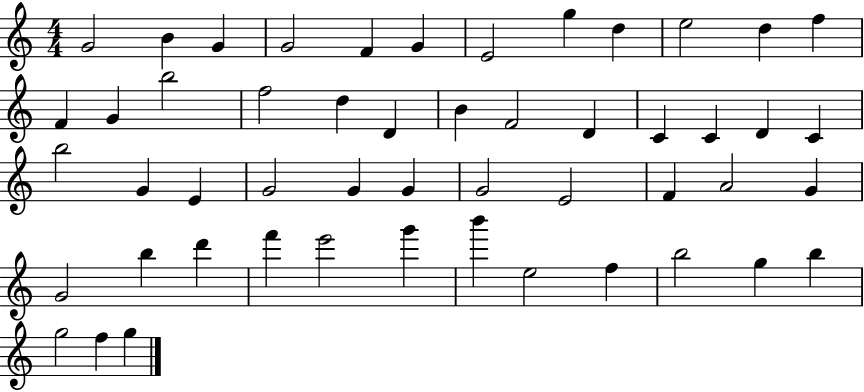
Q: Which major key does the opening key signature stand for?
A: C major